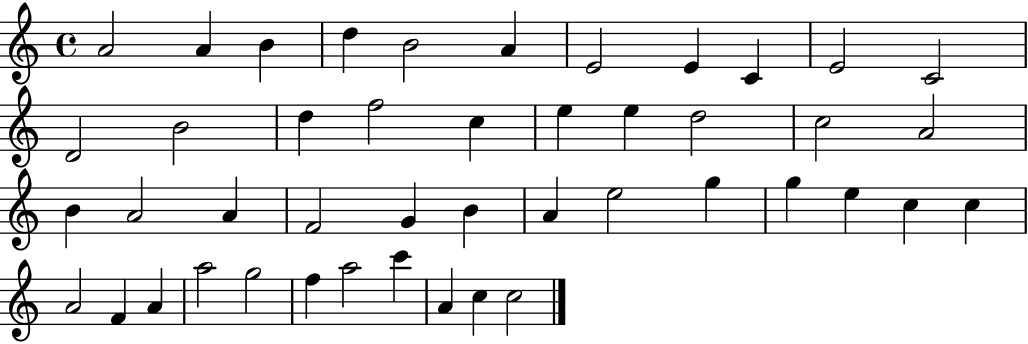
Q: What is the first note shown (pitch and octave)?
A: A4